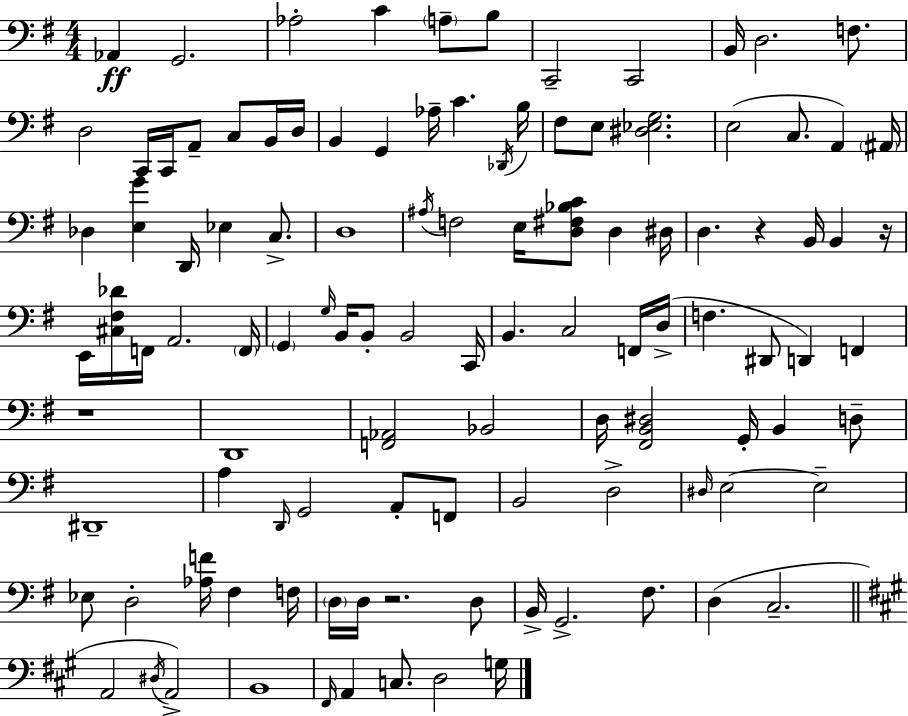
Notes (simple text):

Ab2/q G2/h. Ab3/h C4/q A3/e B3/e C2/h C2/h B2/s D3/h. F3/e. D3/h C2/s C2/s A2/e C3/e B2/s D3/s B2/q G2/q Ab3/s C4/q. {Db2/s} B3/s F#3/e E3/e [D#3,Eb3,G3]/h. E3/h C3/e. A2/q A#2/s Db3/q [E3,G4]/q D2/s Eb3/q C3/e. D3/w {A#3/s} F3/h E3/s [D3,F#3,Bb3,C4]/e D3/q D#3/s D3/q. R/q B2/s B2/q R/s E2/s [C#3,F#3,Db4]/s F2/s A2/h. F2/s G2/q {G3/s} B2/s B2/e B2/h C2/s B2/q. C3/h F2/s D3/s F3/q. D#2/e D2/q F2/q R/w D2/w [F2,Ab2]/h Bb2/h D3/s [F#2,B2,D#3]/h G2/s B2/q D3/e D#2/w A3/q {D2/s} G2/h A2/e F2/e B2/h D3/h {D#3/s} E3/h E3/h Eb3/e D3/h [Ab3,F4]/s F#3/q F3/s D3/s D3/s R/h. D3/e B2/s G2/h. F#3/e. D3/q C3/h. A2/h {D#3/s} A2/h B2/w {F#2/s} A2/q C3/e. D3/h G3/s